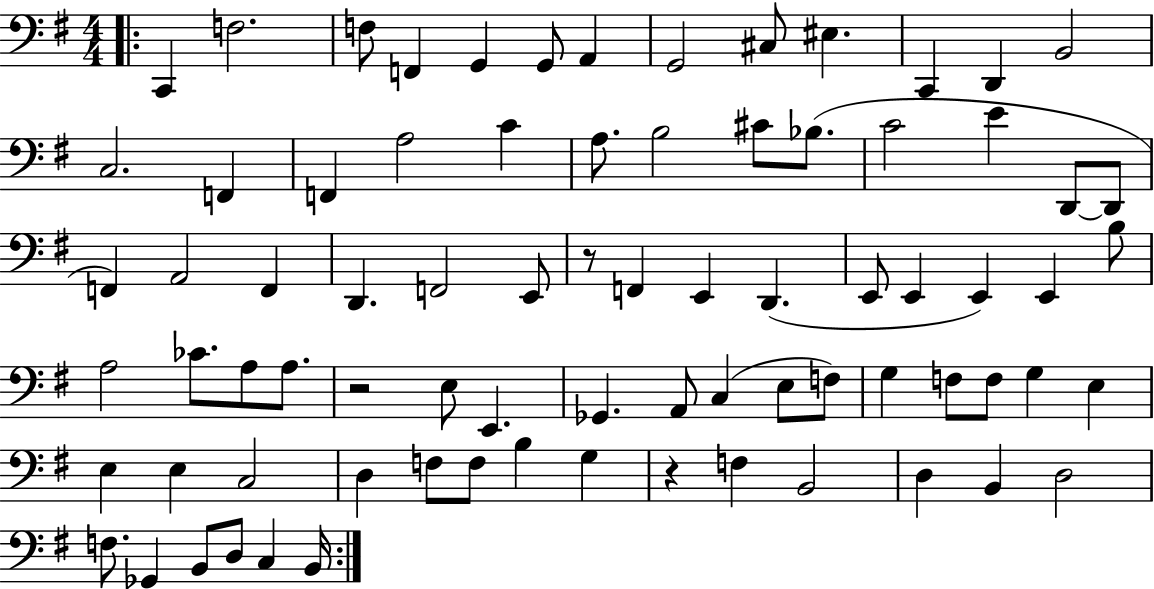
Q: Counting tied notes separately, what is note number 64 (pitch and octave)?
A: G3